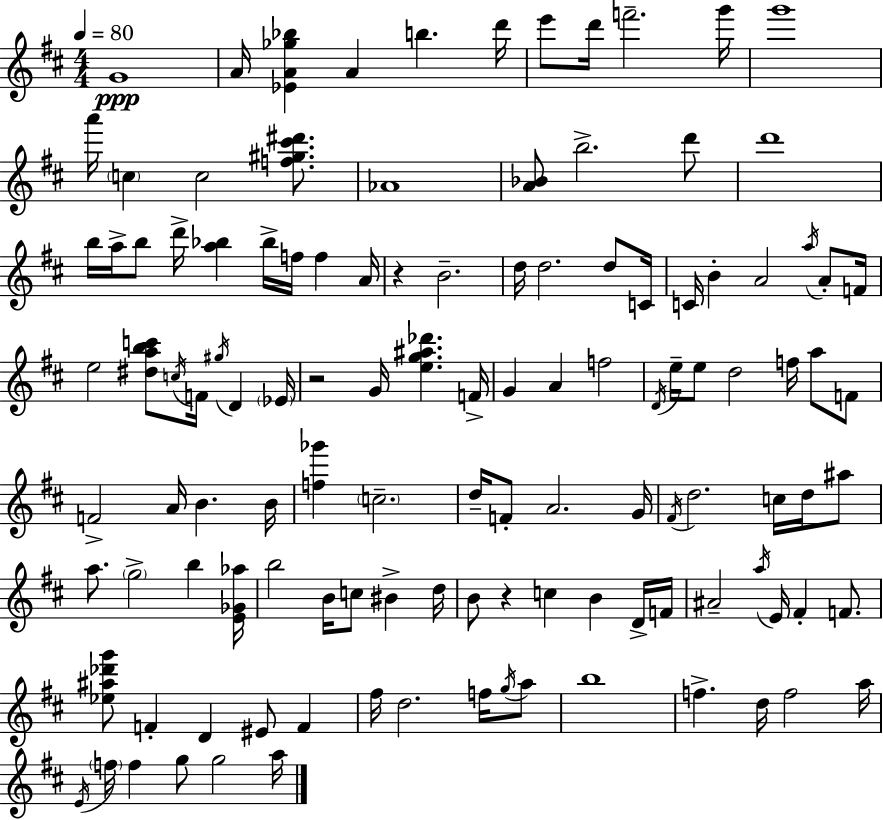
{
  \clef treble
  \numericTimeSignature
  \time 4/4
  \key d \major
  \tempo 4 = 80
  g'1\ppp | a'16 <ees' a' ges'' bes''>4 a'4 b''4. d'''16 | e'''8 d'''16 f'''2.-- g'''16 | g'''1 | \break a'''16 \parenthesize c''4 c''2 <f'' gis'' cis''' dis'''>8. | aes'1 | <a' bes'>8 b''2.-> d'''8 | d'''1 | \break b''16 a''16-> b''8 d'''16-> <a'' bes''>4 bes''16-> f''16 f''4 a'16 | r4 b'2.-- | d''16 d''2. d''8 c'16 | c'16 b'4-. a'2 \acciaccatura { a''16 } a'8-. f'16 | \break e''2 <dis'' a'' b'' c'''>8 \acciaccatura { c''16 } f'16 \acciaccatura { gis''16 } d'4 \parenthesize ees'16 | r2 g'16 <e'' g'' ais'' des'''>4. f'16-> | g'4 a'4 f''2 | \acciaccatura { d'16 } e''16-- e''8 d''2 f''16 a''8 f'8 | \break f'2-> a'16 b'4. b'16 | <f'' ges'''>4 \parenthesize c''2.-- | d''16-- f'8-. a'2. g'16 | \acciaccatura { fis'16 } d''2. c''16 d''16 ais''8 | \break a''8. \parenthesize g''2-> b''4 <e' ges' aes''>16 | b''2 b'16 c''8 bis'4-> d''16 | b'8 r4 c''4 b'4 d'16-> f'16 | ais'2-- \acciaccatura { a''16 } e'16 fis'4-. f'8. | \break <ees'' ais'' des''' g'''>8 f'4-. d'4 eis'8 f'4 | fis''16 d''2. f''16 \acciaccatura { g''16 } a''8 | b''1 | f''4.-> d''16 f''2 a''16 | \break \acciaccatura { e'16 } \parenthesize f''16 f''4 g''8 g''2 a''16 | \bar "|."
}